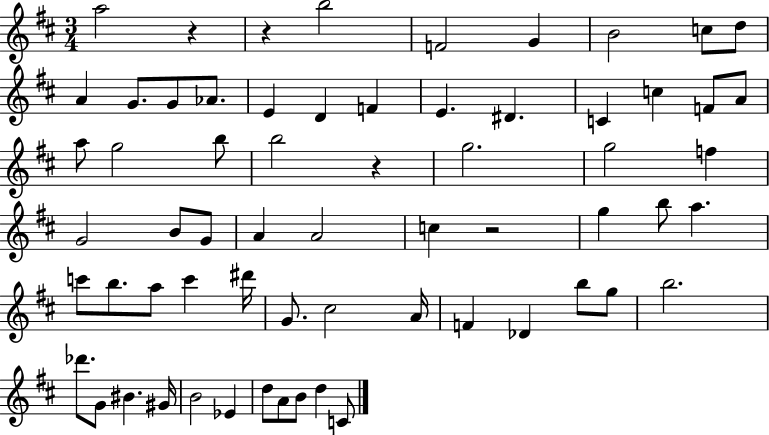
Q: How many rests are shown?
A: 4